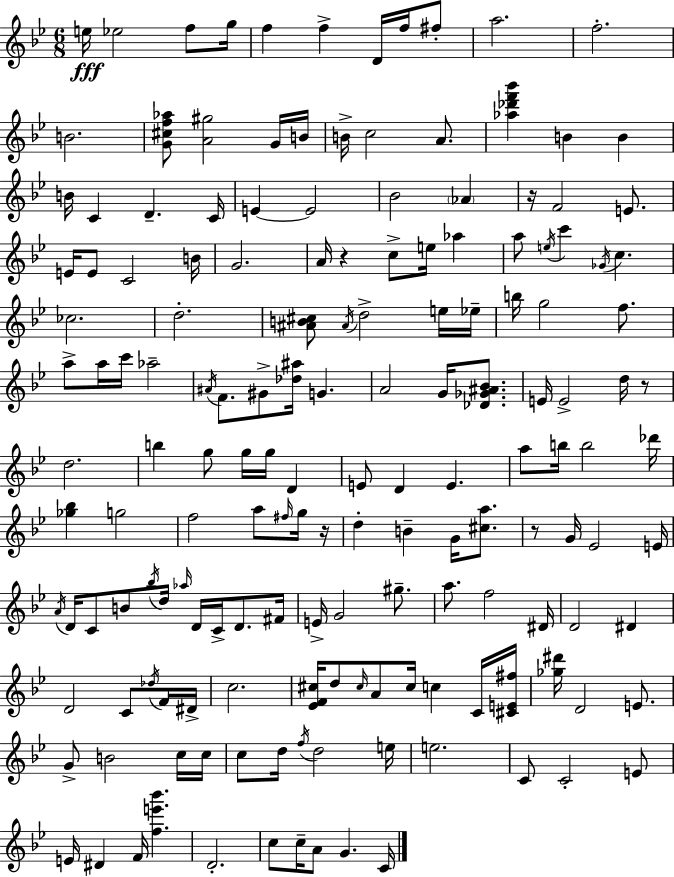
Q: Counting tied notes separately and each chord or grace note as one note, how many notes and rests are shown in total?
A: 161